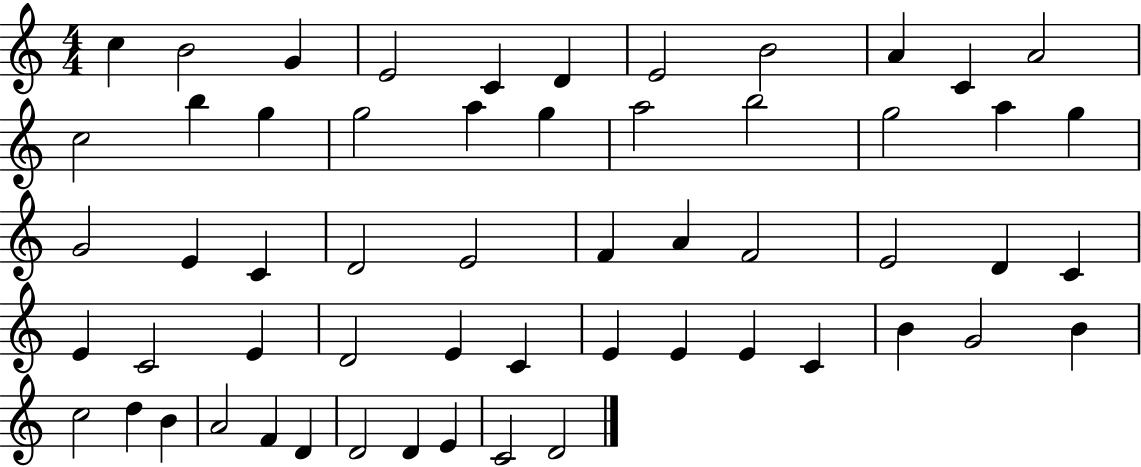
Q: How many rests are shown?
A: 0